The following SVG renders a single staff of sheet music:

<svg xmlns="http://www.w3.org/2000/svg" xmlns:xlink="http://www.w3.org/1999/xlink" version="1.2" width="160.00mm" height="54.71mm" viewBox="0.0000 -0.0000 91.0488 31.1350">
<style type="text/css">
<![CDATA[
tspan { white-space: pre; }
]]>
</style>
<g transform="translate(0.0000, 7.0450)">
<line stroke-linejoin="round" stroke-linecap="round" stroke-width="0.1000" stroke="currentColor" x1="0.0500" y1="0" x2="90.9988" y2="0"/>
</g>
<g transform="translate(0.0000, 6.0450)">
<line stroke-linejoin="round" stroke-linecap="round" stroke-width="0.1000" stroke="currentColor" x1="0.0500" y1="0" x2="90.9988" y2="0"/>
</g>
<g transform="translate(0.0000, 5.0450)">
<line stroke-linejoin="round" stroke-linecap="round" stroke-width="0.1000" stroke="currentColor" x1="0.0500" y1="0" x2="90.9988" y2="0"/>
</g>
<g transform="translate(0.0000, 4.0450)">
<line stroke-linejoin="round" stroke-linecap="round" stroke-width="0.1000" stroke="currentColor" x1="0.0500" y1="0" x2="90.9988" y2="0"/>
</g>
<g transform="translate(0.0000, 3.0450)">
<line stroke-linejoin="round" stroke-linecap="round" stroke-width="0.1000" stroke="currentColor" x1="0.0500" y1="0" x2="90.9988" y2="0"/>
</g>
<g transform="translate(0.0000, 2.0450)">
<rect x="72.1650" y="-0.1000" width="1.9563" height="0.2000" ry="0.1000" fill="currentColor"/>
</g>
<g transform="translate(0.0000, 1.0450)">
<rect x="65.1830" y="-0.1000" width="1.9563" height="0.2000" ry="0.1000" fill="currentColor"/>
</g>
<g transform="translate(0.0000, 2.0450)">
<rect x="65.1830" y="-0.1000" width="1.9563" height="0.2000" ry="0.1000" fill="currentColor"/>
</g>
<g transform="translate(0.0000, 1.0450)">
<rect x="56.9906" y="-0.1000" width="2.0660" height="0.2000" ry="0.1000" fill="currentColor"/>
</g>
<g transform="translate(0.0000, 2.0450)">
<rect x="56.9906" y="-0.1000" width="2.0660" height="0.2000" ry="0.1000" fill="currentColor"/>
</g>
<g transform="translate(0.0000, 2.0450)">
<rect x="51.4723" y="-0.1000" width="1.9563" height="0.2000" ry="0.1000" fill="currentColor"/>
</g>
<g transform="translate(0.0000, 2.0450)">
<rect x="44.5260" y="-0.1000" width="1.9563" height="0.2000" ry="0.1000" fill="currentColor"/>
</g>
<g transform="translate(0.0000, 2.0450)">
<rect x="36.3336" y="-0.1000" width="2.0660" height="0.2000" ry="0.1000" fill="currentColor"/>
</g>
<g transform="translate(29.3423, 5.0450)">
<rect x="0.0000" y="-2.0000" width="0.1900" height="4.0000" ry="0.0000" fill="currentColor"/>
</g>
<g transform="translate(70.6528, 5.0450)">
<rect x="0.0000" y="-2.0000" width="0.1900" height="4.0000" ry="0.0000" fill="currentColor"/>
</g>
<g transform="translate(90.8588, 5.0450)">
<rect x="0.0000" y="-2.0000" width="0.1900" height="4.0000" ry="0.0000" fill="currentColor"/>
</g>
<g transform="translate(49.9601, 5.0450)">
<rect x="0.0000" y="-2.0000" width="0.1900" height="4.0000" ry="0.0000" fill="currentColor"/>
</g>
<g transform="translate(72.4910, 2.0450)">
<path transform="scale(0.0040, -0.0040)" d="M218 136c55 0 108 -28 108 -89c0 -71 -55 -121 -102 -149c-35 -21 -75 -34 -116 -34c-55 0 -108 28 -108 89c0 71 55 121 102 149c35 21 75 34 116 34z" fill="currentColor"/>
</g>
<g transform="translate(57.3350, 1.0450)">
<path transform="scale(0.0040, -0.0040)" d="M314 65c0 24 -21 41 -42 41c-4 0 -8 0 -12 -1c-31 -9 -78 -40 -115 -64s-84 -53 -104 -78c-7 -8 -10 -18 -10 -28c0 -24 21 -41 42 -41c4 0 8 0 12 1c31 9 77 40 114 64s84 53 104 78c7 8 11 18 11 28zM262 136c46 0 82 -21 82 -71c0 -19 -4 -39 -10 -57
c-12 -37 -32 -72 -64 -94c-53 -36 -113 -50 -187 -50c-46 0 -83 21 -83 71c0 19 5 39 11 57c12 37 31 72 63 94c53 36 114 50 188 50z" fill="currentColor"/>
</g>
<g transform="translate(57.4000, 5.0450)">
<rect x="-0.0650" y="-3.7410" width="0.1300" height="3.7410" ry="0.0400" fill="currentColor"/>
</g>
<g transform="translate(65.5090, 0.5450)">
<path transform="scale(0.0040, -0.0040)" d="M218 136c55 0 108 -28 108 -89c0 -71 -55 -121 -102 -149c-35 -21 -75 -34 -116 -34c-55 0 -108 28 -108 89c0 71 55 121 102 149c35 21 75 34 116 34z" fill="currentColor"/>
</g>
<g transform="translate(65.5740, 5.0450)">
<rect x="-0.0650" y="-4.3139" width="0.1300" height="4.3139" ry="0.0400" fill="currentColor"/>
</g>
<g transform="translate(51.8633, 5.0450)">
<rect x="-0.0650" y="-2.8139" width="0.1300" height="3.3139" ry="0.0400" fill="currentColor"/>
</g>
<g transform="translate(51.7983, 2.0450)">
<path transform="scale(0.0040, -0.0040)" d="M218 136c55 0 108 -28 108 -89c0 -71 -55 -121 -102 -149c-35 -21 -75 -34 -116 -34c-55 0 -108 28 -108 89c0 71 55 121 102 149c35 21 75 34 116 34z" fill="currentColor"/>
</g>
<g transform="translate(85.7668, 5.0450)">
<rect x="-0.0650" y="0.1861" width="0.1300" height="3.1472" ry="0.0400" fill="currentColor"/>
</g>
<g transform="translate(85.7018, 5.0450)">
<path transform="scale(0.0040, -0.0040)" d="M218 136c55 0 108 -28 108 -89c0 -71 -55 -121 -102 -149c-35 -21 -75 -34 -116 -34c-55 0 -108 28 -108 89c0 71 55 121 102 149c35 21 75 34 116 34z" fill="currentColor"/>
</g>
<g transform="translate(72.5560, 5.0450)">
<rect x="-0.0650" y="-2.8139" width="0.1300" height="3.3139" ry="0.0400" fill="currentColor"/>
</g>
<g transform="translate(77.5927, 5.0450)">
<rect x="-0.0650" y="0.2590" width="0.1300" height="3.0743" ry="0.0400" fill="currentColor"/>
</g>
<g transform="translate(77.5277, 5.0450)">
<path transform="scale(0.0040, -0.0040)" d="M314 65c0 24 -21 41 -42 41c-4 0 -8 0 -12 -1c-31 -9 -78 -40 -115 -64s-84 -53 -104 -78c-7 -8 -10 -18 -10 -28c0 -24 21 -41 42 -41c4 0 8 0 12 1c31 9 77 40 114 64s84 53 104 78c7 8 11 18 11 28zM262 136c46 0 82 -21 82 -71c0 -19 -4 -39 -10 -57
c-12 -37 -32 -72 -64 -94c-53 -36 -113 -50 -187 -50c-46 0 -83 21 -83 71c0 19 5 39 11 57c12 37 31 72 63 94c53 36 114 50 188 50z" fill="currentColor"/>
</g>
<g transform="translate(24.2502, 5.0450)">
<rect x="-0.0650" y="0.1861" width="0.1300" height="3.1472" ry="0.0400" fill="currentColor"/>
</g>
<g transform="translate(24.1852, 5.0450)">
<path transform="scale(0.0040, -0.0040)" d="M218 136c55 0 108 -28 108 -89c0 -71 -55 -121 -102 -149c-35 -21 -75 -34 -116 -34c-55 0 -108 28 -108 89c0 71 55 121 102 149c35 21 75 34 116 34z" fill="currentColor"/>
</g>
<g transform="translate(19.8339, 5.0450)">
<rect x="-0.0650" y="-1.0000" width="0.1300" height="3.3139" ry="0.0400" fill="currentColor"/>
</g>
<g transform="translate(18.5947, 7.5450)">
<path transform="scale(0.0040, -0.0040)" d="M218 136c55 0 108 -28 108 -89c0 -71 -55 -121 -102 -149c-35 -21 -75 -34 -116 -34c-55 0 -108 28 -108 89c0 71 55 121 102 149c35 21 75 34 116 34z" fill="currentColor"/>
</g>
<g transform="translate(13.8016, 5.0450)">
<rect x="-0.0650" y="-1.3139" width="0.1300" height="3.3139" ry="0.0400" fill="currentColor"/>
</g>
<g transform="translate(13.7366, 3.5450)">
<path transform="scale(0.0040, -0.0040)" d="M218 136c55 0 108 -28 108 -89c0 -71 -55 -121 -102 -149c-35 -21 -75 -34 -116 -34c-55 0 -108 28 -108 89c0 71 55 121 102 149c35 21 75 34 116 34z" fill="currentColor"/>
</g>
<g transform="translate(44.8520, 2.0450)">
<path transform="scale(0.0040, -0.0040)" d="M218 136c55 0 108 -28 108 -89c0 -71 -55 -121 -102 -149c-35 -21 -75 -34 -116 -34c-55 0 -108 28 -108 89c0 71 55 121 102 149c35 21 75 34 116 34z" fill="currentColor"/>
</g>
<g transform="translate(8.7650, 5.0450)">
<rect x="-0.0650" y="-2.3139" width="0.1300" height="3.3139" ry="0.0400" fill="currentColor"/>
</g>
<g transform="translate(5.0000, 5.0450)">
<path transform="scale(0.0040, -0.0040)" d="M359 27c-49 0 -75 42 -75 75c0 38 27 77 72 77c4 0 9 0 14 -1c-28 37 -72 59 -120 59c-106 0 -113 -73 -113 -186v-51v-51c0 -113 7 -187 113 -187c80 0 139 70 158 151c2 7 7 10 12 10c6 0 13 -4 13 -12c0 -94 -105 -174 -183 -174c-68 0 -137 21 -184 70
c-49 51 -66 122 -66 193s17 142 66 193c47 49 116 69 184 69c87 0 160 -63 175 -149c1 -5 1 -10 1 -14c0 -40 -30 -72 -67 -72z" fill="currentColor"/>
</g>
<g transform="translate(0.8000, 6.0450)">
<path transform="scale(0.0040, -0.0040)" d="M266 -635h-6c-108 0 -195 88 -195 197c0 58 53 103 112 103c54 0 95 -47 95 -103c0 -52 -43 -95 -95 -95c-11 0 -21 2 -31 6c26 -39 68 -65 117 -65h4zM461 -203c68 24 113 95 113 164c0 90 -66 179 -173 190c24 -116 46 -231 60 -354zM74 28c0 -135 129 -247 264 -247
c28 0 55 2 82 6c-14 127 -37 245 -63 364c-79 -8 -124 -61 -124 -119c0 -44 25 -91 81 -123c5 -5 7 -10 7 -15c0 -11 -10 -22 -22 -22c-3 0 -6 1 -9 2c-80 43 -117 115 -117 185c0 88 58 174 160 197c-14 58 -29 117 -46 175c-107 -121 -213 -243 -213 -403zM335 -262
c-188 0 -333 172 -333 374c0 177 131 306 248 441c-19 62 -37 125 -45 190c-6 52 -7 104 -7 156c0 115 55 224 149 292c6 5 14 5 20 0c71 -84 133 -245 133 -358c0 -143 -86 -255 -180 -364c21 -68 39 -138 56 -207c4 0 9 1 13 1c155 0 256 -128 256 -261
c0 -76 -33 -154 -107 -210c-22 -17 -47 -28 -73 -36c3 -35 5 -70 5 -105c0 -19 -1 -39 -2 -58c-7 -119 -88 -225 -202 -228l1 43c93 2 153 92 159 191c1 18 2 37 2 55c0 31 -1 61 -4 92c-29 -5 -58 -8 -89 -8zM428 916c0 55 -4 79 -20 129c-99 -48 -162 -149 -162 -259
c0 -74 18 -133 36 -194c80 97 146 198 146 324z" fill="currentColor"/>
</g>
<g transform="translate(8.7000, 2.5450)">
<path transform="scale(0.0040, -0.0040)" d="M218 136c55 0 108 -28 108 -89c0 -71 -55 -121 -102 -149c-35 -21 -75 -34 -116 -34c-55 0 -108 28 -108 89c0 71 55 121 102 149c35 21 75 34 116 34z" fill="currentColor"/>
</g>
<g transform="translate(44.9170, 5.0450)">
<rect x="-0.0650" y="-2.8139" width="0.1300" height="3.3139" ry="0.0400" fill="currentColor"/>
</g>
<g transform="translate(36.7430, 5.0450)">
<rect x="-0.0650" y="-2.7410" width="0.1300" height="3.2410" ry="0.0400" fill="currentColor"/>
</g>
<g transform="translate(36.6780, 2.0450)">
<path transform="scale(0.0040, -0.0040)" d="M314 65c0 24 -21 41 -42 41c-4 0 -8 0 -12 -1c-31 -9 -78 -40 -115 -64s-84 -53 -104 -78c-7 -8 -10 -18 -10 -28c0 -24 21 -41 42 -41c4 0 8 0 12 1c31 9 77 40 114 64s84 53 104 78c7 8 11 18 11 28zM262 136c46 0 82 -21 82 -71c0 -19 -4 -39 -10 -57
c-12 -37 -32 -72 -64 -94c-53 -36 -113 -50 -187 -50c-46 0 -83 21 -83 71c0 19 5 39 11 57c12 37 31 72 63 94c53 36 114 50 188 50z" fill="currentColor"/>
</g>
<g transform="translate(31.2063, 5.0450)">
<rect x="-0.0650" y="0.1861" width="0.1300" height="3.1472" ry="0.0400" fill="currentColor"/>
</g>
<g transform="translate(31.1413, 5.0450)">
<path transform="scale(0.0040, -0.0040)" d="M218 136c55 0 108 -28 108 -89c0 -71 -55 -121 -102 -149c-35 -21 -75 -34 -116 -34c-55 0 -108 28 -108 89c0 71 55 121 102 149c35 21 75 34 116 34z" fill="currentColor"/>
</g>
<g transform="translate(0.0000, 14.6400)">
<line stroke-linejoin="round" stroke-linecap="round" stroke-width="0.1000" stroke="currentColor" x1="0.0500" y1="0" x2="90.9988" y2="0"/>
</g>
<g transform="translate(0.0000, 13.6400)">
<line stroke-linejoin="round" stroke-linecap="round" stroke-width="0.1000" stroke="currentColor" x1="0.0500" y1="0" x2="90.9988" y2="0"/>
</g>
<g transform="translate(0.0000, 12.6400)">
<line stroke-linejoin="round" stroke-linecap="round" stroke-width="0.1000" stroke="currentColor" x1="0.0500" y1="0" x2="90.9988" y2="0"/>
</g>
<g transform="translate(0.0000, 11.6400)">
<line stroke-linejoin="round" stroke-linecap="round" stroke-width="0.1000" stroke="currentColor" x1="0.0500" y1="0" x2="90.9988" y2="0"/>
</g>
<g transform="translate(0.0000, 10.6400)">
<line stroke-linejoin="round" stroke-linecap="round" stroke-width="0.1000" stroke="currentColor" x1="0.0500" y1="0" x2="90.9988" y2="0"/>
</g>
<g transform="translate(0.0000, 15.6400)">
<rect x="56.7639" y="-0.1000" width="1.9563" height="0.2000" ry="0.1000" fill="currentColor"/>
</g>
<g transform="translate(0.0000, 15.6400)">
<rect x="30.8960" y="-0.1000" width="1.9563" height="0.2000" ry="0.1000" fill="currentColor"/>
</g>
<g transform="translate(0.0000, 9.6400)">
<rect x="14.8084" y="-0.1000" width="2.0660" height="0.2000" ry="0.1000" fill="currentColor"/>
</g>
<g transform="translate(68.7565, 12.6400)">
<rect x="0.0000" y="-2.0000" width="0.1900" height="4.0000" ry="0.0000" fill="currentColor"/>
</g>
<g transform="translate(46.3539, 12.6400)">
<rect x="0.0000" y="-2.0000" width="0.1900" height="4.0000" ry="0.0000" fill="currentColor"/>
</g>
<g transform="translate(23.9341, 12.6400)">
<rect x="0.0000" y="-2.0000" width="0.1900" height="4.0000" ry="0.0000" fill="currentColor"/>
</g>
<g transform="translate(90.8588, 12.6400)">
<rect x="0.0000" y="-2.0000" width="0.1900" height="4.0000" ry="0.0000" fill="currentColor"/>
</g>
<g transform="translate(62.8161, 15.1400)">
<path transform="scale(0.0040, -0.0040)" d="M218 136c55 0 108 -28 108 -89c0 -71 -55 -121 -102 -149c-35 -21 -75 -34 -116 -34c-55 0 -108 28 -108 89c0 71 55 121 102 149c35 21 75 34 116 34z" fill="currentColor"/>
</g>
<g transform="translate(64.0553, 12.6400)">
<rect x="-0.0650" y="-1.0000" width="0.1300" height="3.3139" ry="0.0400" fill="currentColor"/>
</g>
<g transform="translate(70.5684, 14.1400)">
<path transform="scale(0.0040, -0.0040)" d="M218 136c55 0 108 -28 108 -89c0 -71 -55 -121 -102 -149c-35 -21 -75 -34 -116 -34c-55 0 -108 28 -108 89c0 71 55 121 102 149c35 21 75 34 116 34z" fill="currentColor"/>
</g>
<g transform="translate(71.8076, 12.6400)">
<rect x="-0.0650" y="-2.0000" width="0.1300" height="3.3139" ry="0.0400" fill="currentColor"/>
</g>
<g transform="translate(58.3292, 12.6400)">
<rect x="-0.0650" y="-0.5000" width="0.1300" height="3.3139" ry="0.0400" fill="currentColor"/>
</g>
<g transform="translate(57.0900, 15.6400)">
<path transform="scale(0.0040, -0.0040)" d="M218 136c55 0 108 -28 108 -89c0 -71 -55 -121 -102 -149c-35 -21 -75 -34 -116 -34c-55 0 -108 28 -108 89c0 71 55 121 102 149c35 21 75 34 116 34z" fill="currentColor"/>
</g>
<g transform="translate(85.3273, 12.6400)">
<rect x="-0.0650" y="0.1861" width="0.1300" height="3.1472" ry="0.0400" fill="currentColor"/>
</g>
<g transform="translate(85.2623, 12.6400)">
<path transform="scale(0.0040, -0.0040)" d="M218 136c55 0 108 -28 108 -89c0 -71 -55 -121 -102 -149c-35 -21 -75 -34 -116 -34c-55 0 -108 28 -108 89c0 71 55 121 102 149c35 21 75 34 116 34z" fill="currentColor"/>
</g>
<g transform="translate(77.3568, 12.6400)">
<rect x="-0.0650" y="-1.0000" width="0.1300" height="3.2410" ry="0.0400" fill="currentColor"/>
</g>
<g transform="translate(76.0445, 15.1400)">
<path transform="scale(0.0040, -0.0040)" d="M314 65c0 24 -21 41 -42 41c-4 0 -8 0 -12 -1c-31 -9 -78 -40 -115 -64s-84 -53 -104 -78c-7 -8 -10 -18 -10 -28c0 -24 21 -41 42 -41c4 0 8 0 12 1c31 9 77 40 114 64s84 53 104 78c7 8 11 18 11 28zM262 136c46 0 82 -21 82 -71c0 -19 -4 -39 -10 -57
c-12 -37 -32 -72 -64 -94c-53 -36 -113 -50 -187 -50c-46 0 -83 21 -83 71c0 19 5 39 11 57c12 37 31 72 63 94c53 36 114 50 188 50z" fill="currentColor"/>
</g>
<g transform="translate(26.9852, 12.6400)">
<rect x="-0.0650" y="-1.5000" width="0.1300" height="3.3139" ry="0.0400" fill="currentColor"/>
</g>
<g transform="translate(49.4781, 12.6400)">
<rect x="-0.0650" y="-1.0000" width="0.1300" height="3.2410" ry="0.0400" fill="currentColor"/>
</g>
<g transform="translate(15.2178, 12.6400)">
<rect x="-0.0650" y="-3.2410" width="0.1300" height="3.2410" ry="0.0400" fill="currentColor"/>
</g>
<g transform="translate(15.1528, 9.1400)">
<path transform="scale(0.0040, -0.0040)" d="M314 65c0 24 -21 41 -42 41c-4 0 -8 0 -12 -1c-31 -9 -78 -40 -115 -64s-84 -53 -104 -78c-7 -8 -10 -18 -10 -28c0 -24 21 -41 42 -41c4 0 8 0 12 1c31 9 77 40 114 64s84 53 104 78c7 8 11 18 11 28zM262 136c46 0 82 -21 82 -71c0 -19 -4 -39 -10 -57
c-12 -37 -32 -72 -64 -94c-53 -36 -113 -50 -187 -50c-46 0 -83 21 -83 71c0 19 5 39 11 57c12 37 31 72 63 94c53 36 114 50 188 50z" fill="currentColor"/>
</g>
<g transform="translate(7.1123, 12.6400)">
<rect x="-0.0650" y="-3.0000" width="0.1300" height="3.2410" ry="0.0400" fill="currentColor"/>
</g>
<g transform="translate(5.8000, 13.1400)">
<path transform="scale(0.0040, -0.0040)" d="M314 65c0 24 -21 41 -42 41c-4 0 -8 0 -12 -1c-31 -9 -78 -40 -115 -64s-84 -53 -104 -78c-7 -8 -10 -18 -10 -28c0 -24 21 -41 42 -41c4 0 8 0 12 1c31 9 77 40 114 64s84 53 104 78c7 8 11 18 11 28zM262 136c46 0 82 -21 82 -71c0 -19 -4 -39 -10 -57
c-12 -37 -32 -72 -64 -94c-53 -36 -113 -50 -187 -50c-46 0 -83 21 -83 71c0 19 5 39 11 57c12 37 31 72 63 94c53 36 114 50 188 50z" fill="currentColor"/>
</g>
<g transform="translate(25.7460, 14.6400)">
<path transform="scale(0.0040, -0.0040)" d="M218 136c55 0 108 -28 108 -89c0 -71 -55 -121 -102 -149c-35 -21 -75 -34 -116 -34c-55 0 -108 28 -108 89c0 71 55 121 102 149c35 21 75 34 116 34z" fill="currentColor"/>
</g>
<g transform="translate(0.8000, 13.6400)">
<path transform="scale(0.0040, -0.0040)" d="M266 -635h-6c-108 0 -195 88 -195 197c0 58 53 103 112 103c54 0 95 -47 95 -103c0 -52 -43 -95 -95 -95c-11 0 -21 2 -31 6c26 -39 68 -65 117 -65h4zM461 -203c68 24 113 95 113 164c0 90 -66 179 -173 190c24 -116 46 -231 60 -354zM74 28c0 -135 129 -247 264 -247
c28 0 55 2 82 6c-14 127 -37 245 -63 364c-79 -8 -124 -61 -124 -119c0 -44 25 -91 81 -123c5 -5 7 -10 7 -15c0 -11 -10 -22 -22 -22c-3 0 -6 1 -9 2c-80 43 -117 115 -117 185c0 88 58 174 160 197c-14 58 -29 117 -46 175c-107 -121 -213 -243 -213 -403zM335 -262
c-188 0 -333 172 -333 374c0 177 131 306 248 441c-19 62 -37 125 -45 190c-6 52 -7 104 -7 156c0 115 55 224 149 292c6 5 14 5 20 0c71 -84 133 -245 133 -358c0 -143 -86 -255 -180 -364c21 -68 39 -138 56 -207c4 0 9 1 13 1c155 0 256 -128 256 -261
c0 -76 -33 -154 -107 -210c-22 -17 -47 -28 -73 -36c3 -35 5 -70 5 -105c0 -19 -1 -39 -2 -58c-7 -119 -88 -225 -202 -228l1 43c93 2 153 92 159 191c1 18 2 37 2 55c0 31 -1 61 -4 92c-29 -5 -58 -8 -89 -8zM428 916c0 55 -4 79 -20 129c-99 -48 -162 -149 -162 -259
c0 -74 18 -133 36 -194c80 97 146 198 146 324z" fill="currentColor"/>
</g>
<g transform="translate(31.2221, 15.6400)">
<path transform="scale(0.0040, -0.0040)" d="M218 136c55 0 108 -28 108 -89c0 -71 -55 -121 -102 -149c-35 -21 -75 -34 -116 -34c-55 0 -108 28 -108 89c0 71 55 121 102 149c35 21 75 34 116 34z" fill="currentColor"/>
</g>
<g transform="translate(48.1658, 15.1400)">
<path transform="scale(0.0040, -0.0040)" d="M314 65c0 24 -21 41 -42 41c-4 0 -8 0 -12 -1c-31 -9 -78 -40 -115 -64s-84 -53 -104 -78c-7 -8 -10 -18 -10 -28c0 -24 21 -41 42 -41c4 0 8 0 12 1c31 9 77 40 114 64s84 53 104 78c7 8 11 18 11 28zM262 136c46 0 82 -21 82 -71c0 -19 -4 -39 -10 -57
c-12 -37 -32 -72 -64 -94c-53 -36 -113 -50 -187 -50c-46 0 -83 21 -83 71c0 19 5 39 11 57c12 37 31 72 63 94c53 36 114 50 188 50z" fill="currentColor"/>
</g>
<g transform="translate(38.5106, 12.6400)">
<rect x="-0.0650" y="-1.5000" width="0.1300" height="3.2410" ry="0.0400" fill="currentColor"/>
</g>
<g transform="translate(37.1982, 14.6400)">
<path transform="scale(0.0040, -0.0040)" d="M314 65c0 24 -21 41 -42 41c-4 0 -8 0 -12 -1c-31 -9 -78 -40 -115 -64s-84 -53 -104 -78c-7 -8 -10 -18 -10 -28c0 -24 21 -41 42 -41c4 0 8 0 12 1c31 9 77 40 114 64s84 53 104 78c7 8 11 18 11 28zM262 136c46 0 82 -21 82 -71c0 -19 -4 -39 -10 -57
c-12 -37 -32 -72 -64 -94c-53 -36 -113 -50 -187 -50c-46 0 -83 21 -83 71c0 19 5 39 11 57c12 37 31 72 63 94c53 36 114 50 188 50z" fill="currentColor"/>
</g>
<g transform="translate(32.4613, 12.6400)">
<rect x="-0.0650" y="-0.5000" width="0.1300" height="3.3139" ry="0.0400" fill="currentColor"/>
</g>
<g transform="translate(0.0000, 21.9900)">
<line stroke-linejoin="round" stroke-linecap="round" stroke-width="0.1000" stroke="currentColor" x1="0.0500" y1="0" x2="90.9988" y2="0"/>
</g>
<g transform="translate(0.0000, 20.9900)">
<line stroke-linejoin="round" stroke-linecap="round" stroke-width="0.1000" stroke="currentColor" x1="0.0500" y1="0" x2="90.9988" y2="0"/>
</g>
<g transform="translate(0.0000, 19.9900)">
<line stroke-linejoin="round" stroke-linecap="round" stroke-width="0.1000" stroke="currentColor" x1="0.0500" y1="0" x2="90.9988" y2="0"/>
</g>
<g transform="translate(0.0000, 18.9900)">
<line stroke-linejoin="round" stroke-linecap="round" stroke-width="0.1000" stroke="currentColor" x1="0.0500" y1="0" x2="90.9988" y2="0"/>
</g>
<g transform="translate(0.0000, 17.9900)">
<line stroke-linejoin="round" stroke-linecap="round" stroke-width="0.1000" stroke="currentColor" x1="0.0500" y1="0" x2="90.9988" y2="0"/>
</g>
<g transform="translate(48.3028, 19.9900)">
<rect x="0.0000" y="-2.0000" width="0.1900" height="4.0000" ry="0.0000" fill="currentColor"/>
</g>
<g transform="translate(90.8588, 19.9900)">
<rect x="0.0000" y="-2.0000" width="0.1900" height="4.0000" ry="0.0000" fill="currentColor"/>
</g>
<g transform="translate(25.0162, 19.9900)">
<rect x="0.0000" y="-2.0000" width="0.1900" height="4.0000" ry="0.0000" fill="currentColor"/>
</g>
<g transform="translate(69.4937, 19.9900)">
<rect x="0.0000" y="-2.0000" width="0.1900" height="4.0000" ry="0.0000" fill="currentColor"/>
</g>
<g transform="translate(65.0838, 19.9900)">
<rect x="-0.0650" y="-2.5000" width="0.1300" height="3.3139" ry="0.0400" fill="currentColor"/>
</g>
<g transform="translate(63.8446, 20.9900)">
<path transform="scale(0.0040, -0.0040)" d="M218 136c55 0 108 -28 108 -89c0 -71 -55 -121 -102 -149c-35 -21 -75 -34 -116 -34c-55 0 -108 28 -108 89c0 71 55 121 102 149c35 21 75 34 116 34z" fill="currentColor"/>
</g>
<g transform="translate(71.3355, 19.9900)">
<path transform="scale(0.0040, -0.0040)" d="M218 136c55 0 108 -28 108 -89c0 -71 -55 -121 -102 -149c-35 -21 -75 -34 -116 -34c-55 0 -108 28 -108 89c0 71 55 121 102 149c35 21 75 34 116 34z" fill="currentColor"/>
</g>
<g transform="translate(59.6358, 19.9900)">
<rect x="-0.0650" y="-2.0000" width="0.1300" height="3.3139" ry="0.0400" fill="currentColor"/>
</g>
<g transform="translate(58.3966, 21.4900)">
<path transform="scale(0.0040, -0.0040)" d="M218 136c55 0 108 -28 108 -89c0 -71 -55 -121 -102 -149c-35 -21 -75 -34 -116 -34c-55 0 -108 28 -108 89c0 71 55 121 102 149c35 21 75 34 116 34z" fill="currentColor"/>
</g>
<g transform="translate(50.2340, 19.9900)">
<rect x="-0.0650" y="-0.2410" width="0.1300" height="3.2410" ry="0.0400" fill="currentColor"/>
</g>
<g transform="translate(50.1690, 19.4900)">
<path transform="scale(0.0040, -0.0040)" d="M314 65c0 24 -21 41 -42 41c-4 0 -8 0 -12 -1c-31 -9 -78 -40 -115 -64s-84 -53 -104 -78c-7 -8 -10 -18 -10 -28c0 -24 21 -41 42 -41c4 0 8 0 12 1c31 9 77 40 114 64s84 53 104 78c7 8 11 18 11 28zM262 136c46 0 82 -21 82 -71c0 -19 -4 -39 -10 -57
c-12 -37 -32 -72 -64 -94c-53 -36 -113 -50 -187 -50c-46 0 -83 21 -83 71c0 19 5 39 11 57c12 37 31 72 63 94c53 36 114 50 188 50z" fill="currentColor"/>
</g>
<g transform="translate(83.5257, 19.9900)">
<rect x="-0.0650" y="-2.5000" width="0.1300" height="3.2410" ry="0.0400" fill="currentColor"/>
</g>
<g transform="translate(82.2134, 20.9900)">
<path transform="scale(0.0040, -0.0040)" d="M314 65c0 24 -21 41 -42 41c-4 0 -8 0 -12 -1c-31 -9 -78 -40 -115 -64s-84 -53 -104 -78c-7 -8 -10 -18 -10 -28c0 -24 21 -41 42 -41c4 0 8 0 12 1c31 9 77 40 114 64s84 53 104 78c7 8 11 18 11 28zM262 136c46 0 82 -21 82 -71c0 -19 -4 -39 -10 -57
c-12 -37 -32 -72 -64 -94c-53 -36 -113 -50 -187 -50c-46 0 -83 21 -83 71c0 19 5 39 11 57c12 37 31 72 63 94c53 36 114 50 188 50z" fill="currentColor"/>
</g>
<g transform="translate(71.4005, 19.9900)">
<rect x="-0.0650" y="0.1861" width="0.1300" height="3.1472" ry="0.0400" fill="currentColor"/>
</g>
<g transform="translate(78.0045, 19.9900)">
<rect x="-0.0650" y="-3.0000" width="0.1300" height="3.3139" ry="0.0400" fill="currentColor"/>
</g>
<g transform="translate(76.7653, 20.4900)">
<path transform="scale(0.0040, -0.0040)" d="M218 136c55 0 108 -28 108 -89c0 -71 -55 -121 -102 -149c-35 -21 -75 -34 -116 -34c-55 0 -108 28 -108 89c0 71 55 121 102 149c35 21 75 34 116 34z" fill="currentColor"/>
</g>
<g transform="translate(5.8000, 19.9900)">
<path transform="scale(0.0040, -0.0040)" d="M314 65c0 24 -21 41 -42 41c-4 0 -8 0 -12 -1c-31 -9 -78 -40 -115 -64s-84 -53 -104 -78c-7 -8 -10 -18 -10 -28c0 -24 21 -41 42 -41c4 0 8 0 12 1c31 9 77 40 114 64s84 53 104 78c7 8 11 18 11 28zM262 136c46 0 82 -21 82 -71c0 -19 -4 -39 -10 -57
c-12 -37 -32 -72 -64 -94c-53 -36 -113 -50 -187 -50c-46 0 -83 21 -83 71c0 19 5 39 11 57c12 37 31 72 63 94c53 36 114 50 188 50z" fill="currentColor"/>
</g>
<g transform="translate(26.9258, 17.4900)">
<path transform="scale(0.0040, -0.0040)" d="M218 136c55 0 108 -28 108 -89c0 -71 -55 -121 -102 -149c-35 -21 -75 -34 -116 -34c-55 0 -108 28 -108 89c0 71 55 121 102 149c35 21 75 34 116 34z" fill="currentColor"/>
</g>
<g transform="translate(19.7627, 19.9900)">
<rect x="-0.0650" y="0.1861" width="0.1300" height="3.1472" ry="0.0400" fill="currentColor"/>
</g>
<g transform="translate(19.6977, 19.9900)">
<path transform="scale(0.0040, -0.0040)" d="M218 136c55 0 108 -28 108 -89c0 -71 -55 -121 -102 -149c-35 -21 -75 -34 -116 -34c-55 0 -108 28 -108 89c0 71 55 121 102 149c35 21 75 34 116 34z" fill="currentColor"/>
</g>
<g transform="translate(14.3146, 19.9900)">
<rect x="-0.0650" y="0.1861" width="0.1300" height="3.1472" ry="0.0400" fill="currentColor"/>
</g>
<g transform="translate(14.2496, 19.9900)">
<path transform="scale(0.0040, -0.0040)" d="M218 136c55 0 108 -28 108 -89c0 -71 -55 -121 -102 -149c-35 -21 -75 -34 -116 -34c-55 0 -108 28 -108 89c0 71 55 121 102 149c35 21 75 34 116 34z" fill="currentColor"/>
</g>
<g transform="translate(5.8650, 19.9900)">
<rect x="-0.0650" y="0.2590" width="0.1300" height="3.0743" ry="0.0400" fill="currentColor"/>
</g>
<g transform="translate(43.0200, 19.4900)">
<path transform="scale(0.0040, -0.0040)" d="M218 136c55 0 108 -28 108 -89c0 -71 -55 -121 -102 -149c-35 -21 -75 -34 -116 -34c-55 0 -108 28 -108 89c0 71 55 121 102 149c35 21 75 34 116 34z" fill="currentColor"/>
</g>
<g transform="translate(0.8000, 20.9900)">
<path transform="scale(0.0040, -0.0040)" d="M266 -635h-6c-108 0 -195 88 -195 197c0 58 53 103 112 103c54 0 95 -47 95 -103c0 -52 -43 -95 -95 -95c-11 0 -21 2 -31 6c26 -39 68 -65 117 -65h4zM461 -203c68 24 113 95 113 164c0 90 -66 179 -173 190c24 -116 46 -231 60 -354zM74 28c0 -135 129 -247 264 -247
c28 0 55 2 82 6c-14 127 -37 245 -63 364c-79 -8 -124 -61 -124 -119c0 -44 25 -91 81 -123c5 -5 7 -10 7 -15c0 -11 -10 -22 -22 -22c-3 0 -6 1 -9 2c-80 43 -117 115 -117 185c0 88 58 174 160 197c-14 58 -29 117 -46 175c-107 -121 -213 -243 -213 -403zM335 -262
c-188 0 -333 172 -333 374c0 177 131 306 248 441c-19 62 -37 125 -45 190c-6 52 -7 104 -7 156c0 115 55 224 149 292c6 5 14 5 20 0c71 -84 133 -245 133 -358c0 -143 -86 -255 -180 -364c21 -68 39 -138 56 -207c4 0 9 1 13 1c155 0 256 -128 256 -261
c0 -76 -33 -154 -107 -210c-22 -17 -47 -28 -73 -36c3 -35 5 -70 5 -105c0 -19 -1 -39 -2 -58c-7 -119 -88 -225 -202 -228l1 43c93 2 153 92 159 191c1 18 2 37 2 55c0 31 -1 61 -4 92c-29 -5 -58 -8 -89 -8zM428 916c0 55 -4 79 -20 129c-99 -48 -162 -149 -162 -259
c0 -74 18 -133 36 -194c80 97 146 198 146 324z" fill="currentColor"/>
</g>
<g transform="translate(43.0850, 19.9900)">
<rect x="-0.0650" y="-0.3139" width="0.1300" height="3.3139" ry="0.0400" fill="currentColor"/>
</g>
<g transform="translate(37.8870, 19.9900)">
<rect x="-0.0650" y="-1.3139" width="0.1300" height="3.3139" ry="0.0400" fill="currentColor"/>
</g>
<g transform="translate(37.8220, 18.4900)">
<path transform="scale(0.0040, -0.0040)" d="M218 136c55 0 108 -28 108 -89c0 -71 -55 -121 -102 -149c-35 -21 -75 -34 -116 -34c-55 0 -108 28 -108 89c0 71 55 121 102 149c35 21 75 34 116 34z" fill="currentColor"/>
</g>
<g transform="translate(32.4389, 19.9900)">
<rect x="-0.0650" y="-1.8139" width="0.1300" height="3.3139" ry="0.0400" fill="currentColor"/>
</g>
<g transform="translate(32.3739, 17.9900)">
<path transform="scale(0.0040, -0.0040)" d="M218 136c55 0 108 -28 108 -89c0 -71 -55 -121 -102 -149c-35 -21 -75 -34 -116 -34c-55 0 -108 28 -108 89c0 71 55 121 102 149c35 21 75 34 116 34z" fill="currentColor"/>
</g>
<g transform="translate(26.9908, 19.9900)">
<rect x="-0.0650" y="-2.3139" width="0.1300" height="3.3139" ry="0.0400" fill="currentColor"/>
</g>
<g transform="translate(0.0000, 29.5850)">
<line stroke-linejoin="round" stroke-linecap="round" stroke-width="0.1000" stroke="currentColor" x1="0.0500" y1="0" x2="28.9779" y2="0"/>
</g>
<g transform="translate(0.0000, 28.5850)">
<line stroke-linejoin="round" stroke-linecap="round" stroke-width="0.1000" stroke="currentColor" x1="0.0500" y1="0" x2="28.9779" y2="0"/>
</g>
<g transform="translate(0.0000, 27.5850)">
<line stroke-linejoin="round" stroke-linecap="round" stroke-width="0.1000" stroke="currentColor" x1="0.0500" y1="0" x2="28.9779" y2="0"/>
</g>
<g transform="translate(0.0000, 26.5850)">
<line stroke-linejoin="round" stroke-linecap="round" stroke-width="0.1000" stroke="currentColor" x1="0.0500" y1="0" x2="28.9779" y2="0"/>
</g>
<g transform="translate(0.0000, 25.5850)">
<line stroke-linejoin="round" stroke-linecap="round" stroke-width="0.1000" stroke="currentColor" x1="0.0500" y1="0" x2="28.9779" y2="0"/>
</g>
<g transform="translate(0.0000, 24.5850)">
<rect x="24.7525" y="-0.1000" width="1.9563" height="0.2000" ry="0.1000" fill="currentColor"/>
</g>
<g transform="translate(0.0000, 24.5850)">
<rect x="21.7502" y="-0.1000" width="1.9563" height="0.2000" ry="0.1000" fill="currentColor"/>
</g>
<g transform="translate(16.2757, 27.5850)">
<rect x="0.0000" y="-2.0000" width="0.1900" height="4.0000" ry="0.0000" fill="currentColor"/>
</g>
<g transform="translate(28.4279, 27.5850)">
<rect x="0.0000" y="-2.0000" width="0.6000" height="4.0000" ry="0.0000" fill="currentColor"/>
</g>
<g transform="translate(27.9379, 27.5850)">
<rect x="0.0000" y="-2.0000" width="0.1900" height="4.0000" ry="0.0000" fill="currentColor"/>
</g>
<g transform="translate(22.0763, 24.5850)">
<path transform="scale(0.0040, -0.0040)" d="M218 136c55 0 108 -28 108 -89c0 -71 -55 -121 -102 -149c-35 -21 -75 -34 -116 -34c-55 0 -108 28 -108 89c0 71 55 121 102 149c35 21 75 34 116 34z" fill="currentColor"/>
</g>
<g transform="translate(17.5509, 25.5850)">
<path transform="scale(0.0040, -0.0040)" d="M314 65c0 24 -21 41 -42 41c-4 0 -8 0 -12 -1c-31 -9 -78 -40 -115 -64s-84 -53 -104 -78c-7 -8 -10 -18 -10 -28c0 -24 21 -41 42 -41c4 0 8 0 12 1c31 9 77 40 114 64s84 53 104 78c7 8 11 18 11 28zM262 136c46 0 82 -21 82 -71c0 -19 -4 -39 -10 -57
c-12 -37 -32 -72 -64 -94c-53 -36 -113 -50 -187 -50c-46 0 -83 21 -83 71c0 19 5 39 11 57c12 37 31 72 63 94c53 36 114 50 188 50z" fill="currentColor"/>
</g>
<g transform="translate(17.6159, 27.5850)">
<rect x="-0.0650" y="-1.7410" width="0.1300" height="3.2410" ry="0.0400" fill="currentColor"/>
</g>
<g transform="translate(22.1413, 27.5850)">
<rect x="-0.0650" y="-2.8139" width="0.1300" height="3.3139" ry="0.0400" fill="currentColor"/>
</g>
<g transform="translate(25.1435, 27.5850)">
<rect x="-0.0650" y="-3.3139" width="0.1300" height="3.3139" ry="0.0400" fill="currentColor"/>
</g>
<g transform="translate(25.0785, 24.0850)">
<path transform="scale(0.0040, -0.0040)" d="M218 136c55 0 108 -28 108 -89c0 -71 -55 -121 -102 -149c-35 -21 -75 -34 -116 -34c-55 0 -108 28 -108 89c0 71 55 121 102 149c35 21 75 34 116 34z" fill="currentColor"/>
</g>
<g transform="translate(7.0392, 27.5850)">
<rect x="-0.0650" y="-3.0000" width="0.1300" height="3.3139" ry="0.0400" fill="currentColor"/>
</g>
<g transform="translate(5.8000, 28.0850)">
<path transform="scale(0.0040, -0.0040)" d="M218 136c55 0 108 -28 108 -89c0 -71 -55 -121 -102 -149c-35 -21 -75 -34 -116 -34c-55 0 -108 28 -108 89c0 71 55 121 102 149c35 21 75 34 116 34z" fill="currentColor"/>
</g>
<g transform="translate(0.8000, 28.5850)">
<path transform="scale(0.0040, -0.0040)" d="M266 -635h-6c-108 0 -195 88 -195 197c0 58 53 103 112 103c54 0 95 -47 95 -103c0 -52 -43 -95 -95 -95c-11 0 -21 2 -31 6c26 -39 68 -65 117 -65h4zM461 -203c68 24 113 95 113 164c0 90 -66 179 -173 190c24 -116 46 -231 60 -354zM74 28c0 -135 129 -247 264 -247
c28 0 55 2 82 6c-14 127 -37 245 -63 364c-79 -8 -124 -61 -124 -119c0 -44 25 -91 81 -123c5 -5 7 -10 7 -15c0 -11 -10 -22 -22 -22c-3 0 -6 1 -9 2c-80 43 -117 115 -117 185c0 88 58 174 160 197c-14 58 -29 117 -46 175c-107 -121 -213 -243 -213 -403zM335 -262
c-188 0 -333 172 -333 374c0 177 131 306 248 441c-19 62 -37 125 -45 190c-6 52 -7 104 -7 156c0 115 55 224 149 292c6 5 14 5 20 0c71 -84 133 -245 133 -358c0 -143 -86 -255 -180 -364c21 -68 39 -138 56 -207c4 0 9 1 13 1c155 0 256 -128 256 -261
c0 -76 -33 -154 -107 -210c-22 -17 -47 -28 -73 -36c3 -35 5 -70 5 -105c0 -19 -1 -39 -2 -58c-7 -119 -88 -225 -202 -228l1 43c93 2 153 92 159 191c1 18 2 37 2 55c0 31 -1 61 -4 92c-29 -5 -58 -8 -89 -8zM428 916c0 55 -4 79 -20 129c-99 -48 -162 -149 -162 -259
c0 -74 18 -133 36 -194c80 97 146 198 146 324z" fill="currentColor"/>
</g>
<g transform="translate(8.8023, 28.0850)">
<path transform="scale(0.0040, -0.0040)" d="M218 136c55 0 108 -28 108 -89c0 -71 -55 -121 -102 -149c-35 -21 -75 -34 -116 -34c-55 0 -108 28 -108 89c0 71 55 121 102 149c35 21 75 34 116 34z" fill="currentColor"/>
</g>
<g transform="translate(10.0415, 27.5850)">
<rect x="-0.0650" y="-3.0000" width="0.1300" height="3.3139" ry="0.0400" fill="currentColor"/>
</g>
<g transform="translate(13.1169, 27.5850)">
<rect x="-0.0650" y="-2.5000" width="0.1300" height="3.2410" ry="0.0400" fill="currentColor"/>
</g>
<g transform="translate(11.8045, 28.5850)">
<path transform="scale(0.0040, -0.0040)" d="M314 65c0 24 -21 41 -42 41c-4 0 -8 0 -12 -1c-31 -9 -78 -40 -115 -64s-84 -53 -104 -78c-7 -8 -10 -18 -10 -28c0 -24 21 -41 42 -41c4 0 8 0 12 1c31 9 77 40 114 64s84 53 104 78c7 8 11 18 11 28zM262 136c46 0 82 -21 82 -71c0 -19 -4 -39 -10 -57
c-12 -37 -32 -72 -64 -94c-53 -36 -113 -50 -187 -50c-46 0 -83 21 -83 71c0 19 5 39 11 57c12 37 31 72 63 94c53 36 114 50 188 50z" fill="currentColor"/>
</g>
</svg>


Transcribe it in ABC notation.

X:1
T:
M:C
L:1/8
K:C
g2 e2 D2 B2 | B2 a4 a2 | a2 c'4 d'2 | a2 B4 B2 |
A4 b4 | E2 C2 E4 | D4 C2 D2 | F2 D4 B2 |
B4 B2 B2 | g2 f2 e2 c2 | c4 F2 G2 | B2 A2 G4 |
A2 A2 G4 | f4 a2 b2 |]